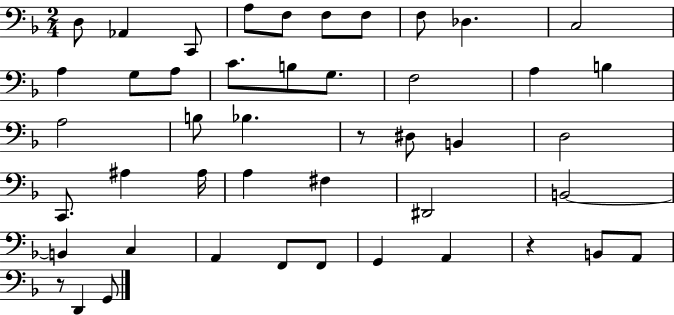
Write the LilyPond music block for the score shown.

{
  \clef bass
  \numericTimeSignature
  \time 2/4
  \key f \major
  d8 aes,4 c,8 | a8 f8 f8 f8 | f8 des4. | c2 | \break a4 g8 a8 | c'8. b8 g8. | f2 | a4 b4 | \break a2 | b8 bes4. | r8 dis8 b,4 | d2 | \break c,8. ais4 ais16 | a4 fis4 | dis,2 | b,2~ | \break b,4 c4 | a,4 f,8 f,8 | g,4 a,4 | r4 b,8 a,8 | \break r8 d,4 g,8 | \bar "|."
}